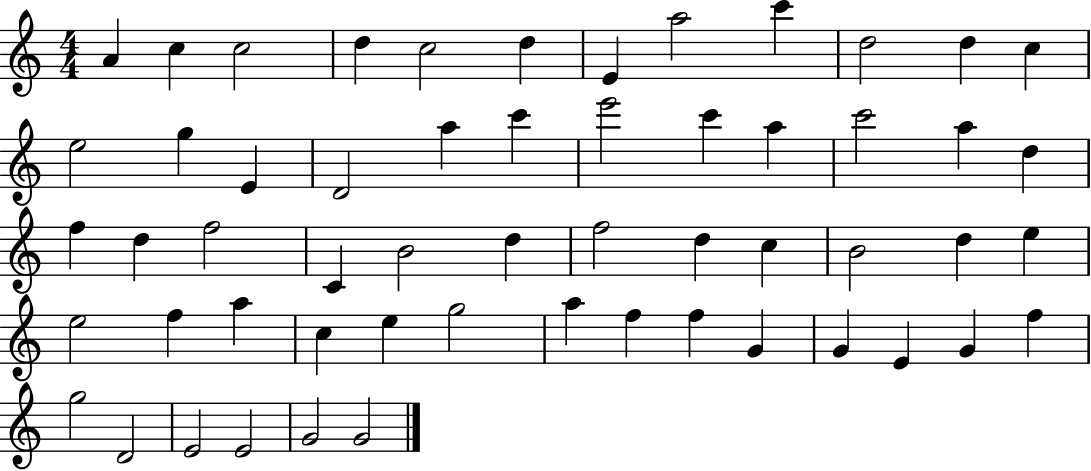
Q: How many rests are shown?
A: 0